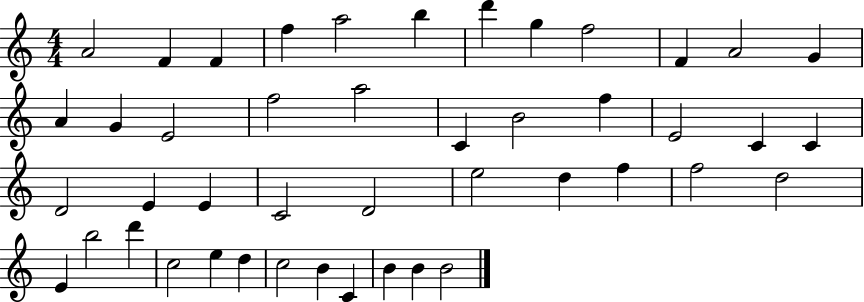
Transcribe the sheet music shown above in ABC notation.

X:1
T:
M:4/4
L:1/8
K:C
A4 F2 F2 | f2 a4 b2 | d'2 g2 f4 | F2 A4 G2 |
A2 G2 E4 | f4 a4 | C2 B4 f2 | E4 C2 C2 |
D4 E2 E2 | C4 D4 | e4 d2 f2 | f4 d4 |
E2 b4 d'2 | c4 e2 d2 | c4 B2 C2 | B2 B2 B4 |]